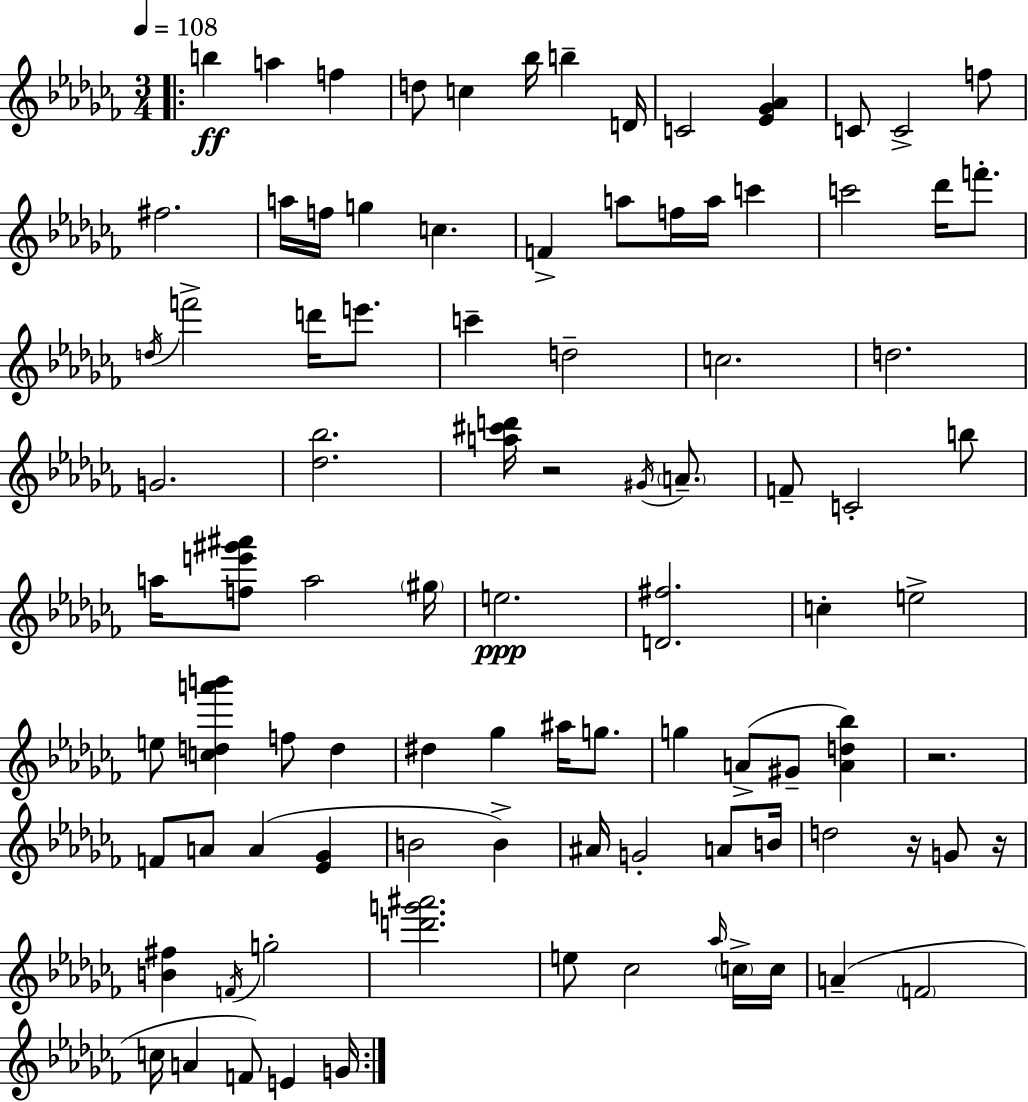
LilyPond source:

{
  \clef treble
  \numericTimeSignature
  \time 3/4
  \key aes \minor
  \tempo 4 = 108
  \repeat volta 2 { \bar ".|:" b''4\ff a''4 f''4 | d''8 c''4 bes''16 b''4-- d'16 | c'2 <ees' ges' aes'>4 | c'8 c'2-> f''8 | \break fis''2. | a''16 f''16 g''4 c''4. | f'4-> a''8 f''16 a''16 c'''4 | c'''2 des'''16 f'''8.-. | \break \acciaccatura { d''16 } f'''2-> d'''16 e'''8. | c'''4-- d''2-- | c''2. | d''2. | \break g'2. | <des'' bes''>2. | <a'' cis''' d'''>16 r2 \acciaccatura { gis'16 } \parenthesize a'8.-- | f'8-- c'2-. b''8 | \break a''16 <f'' e''' gis''' ais'''>8 a''2 \parenthesize gis''16 | e''2.\ppp | <d' fis''>2. | c''4-. e''2-> | \break e''8 <c'' d'' a''' b'''>4 f''8 d''4 | dis''4 ges''4 ais''16 g''8. | g''4 a'8->( gis'8-- <a' d'' bes''>4) | r2. | \break f'8 a'8 a'4( <ees' ges'>4 | b'2 b'4->) | ais'16 g'2-. a'8 b'16 | d''2 r16 g'8 r16 | \break <b' fis''>4 \acciaccatura { f'16 } g''2-. | <d''' g''' ais'''>2. | e''8 ces''2 \grace { aes''16 } \parenthesize c''16-> c''16 | a'4--( \parenthesize f'2 | \break c''16 a'4 f'8) e'4 g'16 | }
}